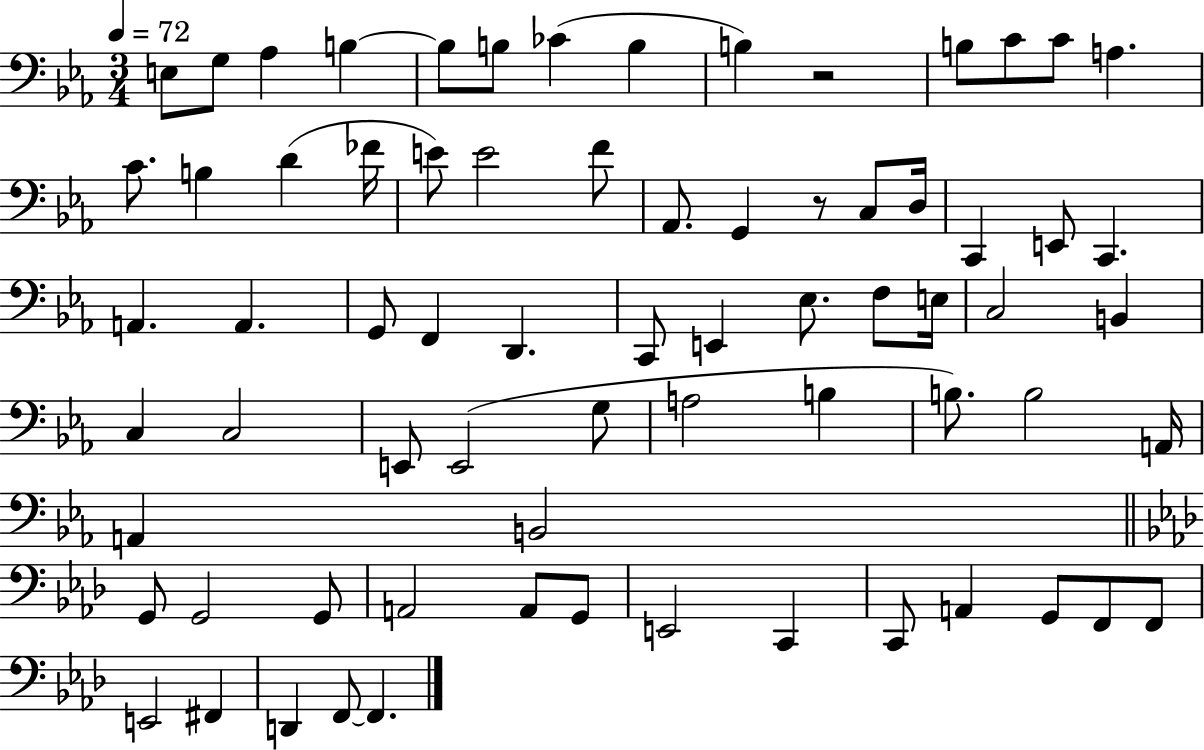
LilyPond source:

{
  \clef bass
  \numericTimeSignature
  \time 3/4
  \key ees \major
  \tempo 4 = 72
  e8 g8 aes4 b4~ | b8 b8 ces'4( b4 | b4) r2 | b8 c'8 c'8 a4. | \break c'8. b4 d'4( fes'16 | e'8) e'2 f'8 | aes,8. g,4 r8 c8 d16 | c,4 e,8 c,4. | \break a,4. a,4. | g,8 f,4 d,4. | c,8 e,4 ees8. f8 e16 | c2 b,4 | \break c4 c2 | e,8 e,2( g8 | a2 b4 | b8.) b2 a,16 | \break a,4 b,2 | \bar "||" \break \key aes \major g,8 g,2 g,8 | a,2 a,8 g,8 | e,2 c,4 | c,8 a,4 g,8 f,8 f,8 | \break e,2 fis,4 | d,4 f,8~ f,4. | \bar "|."
}